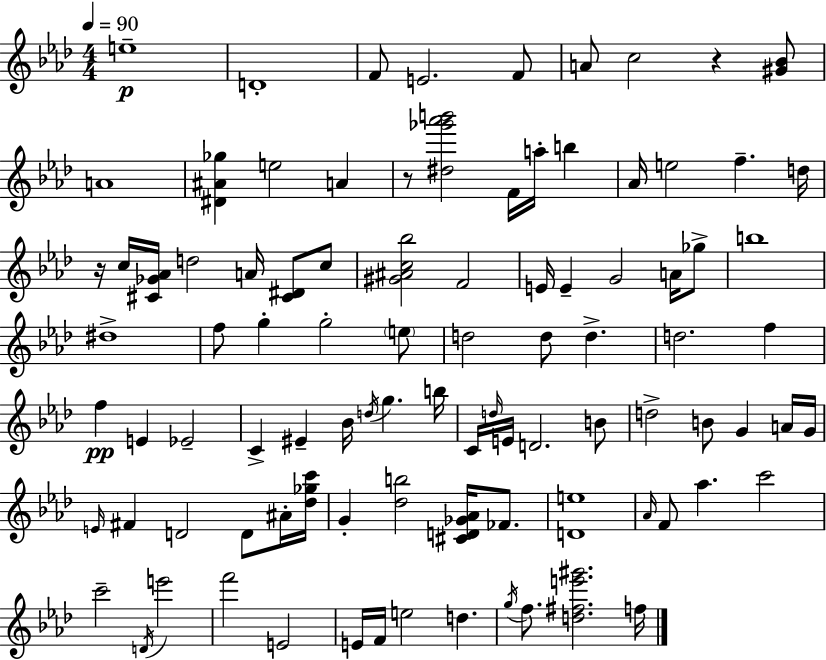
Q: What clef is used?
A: treble